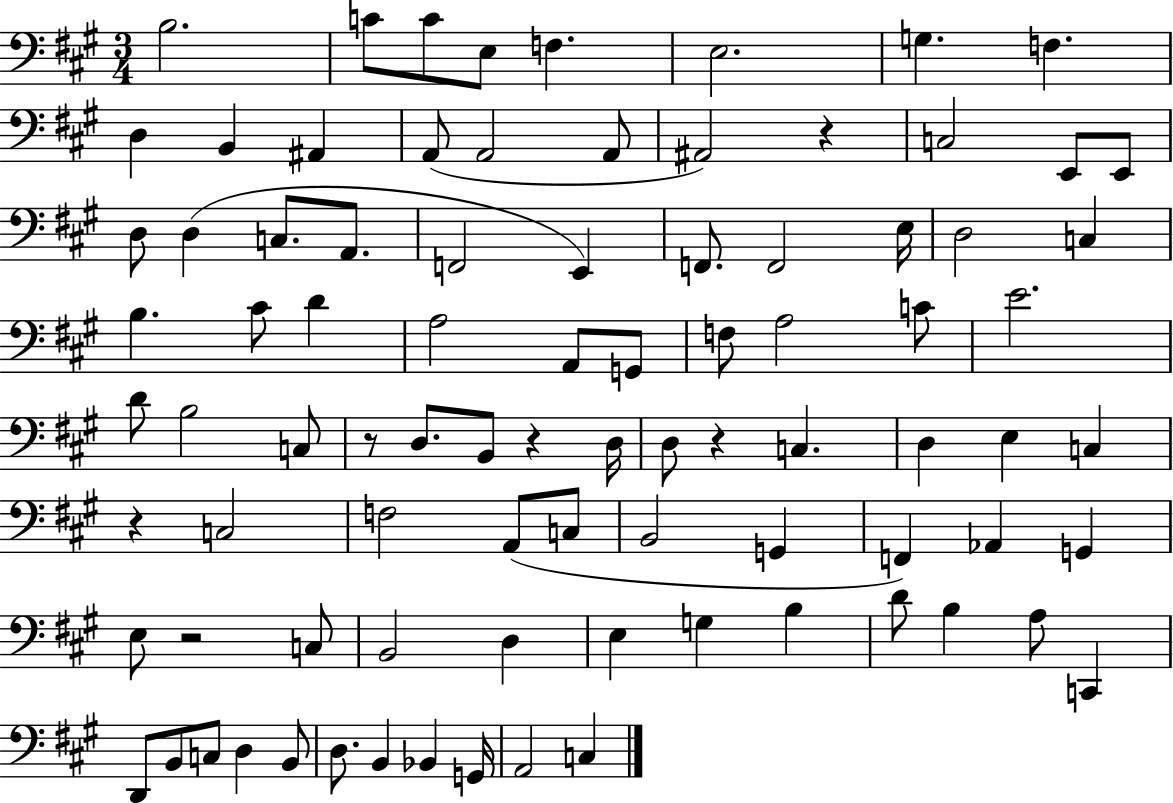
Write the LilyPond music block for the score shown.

{
  \clef bass
  \numericTimeSignature
  \time 3/4
  \key a \major
  b2. | c'8 c'8 e8 f4. | e2. | g4. f4. | \break d4 b,4 ais,4 | a,8( a,2 a,8 | ais,2) r4 | c2 e,8 e,8 | \break d8 d4( c8. a,8. | f,2 e,4) | f,8. f,2 e16 | d2 c4 | \break b4. cis'8 d'4 | a2 a,8 g,8 | f8 a2 c'8 | e'2. | \break d'8 b2 c8 | r8 d8. b,8 r4 d16 | d8 r4 c4. | d4 e4 c4 | \break r4 c2 | f2 a,8( c8 | b,2 g,4 | f,4) aes,4 g,4 | \break e8 r2 c8 | b,2 d4 | e4 g4 b4 | d'8 b4 a8 c,4 | \break d,8 b,8 c8 d4 b,8 | d8. b,4 bes,4 g,16 | a,2 c4 | \bar "|."
}